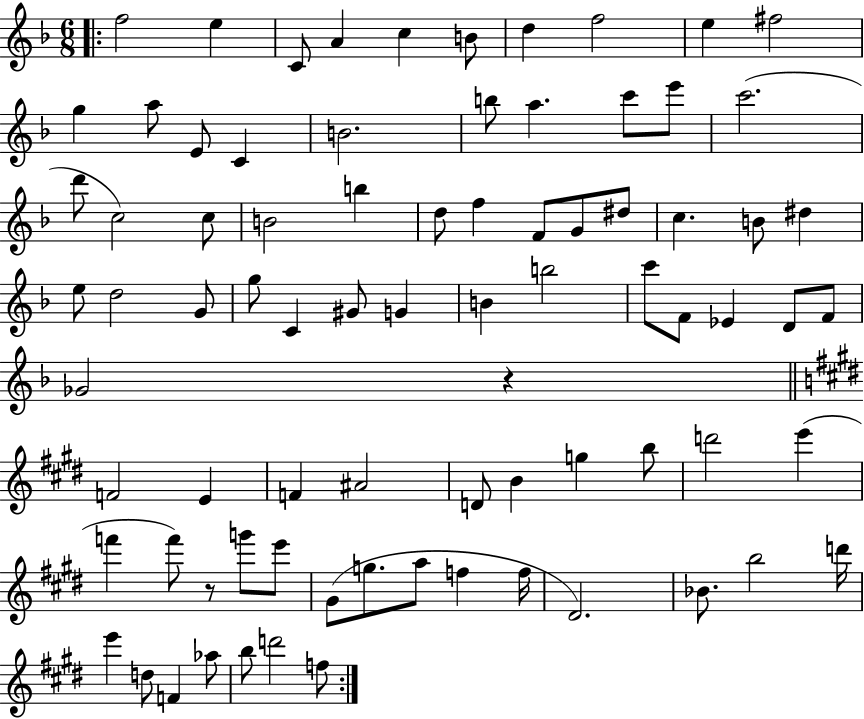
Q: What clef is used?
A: treble